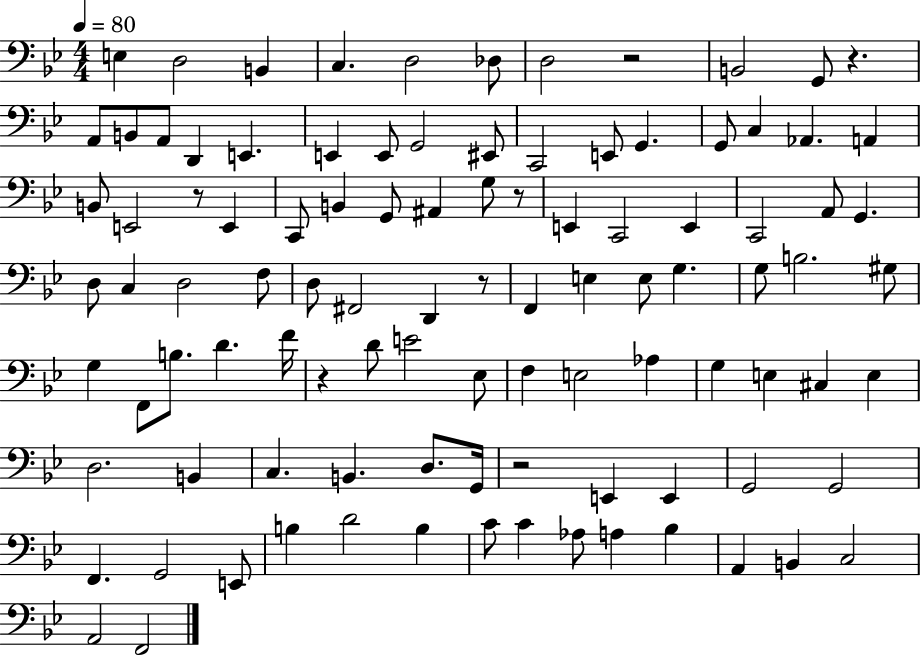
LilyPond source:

{
  \clef bass
  \numericTimeSignature
  \time 4/4
  \key bes \major
  \tempo 4 = 80
  e4 d2 b,4 | c4. d2 des8 | d2 r2 | b,2 g,8 r4. | \break a,8 b,8 a,8 d,4 e,4. | e,4 e,8 g,2 eis,8 | c,2 e,8 g,4. | g,8 c4 aes,4. a,4 | \break b,8 e,2 r8 e,4 | c,8 b,4 g,8 ais,4 g8 r8 | e,4 c,2 e,4 | c,2 a,8 g,4. | \break d8 c4 d2 f8 | d8 fis,2 d,4 r8 | f,4 e4 e8 g4. | g8 b2. gis8 | \break g4 f,8 b8. d'4. f'16 | r4 d'8 e'2 ees8 | f4 e2 aes4 | g4 e4 cis4 e4 | \break d2. b,4 | c4. b,4. d8. g,16 | r2 e,4 e,4 | g,2 g,2 | \break f,4. g,2 e,8 | b4 d'2 b4 | c'8 c'4 aes8 a4 bes4 | a,4 b,4 c2 | \break a,2 f,2 | \bar "|."
}